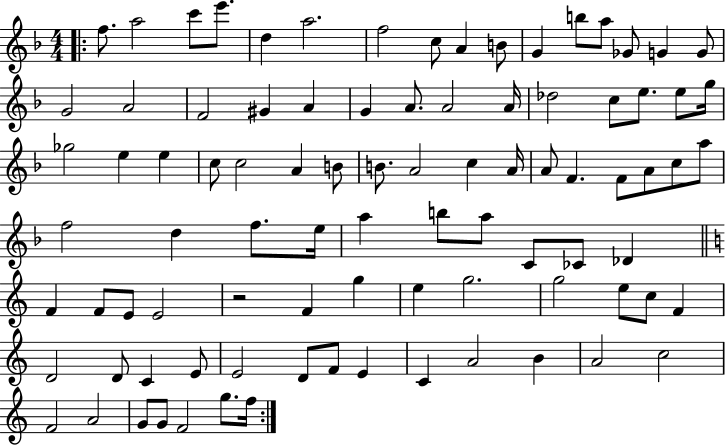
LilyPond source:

{
  \clef treble
  \numericTimeSignature
  \time 4/4
  \key f \major
  \repeat volta 2 { \bar ".|:" f''8. a''2 c'''8 e'''8. | d''4 a''2. | f''2 c''8 a'4 b'8 | g'4 b''8 a''8 ges'8 g'4 g'8 | \break g'2 a'2 | f'2 gis'4 a'4 | g'4 a'8. a'2 a'16 | des''2 c''8 e''8. e''8 g''16 | \break ges''2 e''4 e''4 | c''8 c''2 a'4 b'8 | b'8. a'2 c''4 a'16 | a'8 f'4. f'8 a'8 c''8 a''8 | \break f''2 d''4 f''8. e''16 | a''4 b''8 a''8 c'8 ces'8 des'4 | \bar "||" \break \key c \major f'4 f'8 e'8 e'2 | r2 f'4 g''4 | e''4 g''2. | g''2 e''8 c''8 f'4 | \break d'2 d'8 c'4 e'8 | e'2 d'8 f'8 e'4 | c'4 a'2 b'4 | a'2 c''2 | \break f'2 a'2 | g'8 g'8 f'2 g''8. f''16 | }
}